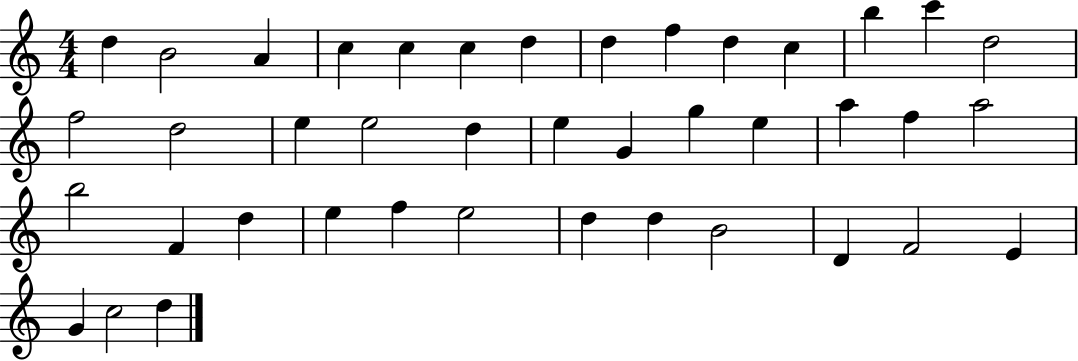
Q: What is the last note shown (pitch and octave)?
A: D5